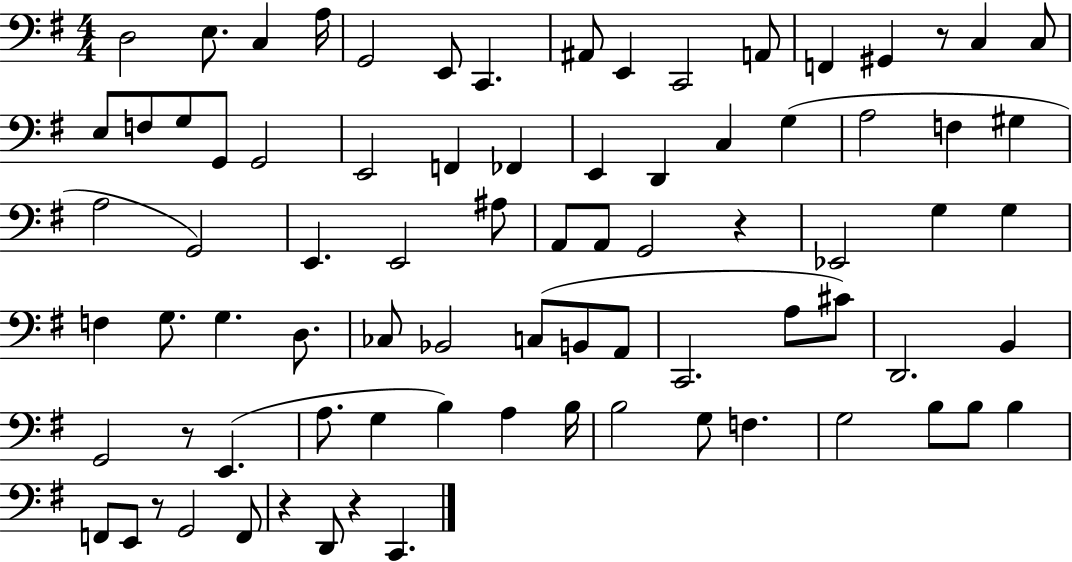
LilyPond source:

{
  \clef bass
  \numericTimeSignature
  \time 4/4
  \key g \major
  d2 e8. c4 a16 | g,2 e,8 c,4. | ais,8 e,4 c,2 a,8 | f,4 gis,4 r8 c4 c8 | \break e8 f8 g8 g,8 g,2 | e,2 f,4 fes,4 | e,4 d,4 c4 g4( | a2 f4 gis4 | \break a2 g,2) | e,4. e,2 ais8 | a,8 a,8 g,2 r4 | ees,2 g4 g4 | \break f4 g8. g4. d8. | ces8 bes,2 c8( b,8 a,8 | c,2. a8 cis'8) | d,2. b,4 | \break g,2 r8 e,4.( | a8. g4 b4) a4 b16 | b2 g8 f4. | g2 b8 b8 b4 | \break f,8 e,8 r8 g,2 f,8 | r4 d,8 r4 c,4. | \bar "|."
}